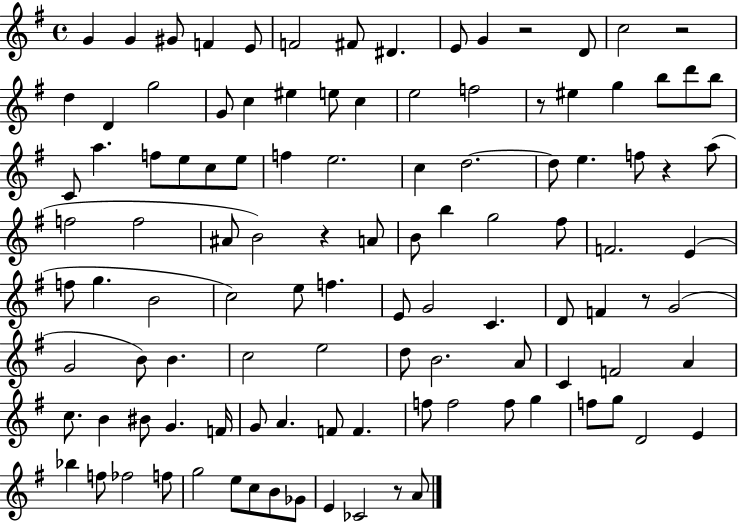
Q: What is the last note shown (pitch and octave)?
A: A4